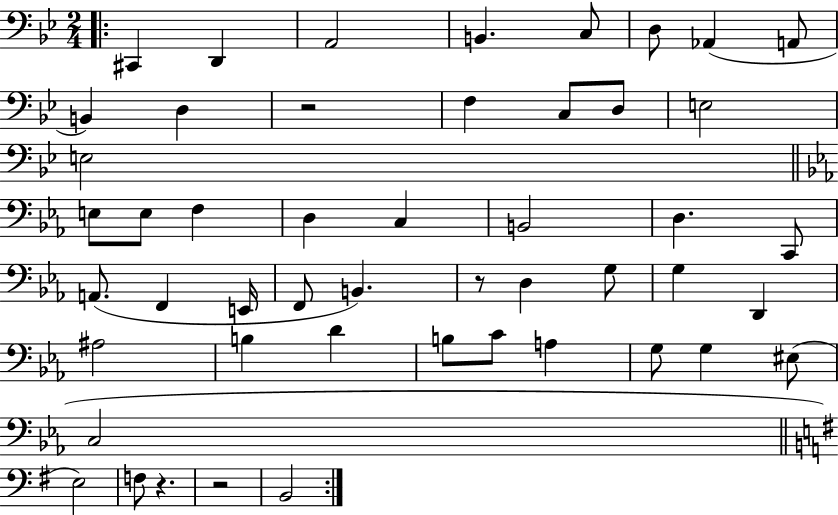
C#2/q D2/q A2/h B2/q. C3/e D3/e Ab2/q A2/e B2/q D3/q R/h F3/q C3/e D3/e E3/h E3/h E3/e E3/e F3/q D3/q C3/q B2/h D3/q. C2/e A2/e. F2/q E2/s F2/e B2/q. R/e D3/q G3/e G3/q D2/q A#3/h B3/q D4/q B3/e C4/e A3/q G3/e G3/q E#3/e C3/h E3/h F3/e R/q. R/h B2/h